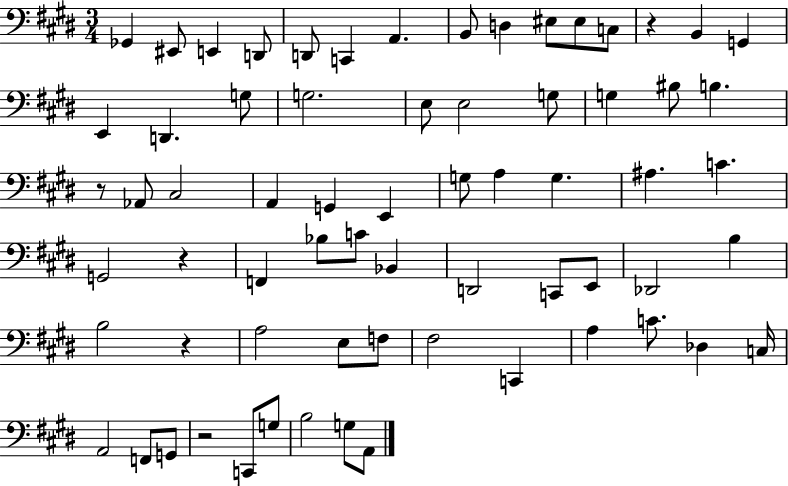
X:1
T:
M:3/4
L:1/8
K:E clef=bass
_G,,2 ^E,, =E,,2 =D,, | =D,, =C,,2 A,,3 | B,, =D,2 ^E, ^E, =C, | z2 B,,2 =G,,2 |
E,,2 =D,,3 =G, | =G,6 | E, E,4 =G, | =G,2 ^B, =B,3 |
z _A,, C,4 | A,,2 =G,,2 E,,2 | =G, A,2 =G,3 | ^A,3 =C3 |
=G,,4 z2 | =F,,2 _B, =C _B,,2 | =D,,4 =C,, E,, | _D,,4 B,2 |
B,4 z2 | A,4 E, =F, | F,4 =C,,2 | A,2 =C3/2 _D,2 =C,/2 |
A,,4 =F,, =G,, | z4 =C,, =G, | B,4 =G, A,, |]